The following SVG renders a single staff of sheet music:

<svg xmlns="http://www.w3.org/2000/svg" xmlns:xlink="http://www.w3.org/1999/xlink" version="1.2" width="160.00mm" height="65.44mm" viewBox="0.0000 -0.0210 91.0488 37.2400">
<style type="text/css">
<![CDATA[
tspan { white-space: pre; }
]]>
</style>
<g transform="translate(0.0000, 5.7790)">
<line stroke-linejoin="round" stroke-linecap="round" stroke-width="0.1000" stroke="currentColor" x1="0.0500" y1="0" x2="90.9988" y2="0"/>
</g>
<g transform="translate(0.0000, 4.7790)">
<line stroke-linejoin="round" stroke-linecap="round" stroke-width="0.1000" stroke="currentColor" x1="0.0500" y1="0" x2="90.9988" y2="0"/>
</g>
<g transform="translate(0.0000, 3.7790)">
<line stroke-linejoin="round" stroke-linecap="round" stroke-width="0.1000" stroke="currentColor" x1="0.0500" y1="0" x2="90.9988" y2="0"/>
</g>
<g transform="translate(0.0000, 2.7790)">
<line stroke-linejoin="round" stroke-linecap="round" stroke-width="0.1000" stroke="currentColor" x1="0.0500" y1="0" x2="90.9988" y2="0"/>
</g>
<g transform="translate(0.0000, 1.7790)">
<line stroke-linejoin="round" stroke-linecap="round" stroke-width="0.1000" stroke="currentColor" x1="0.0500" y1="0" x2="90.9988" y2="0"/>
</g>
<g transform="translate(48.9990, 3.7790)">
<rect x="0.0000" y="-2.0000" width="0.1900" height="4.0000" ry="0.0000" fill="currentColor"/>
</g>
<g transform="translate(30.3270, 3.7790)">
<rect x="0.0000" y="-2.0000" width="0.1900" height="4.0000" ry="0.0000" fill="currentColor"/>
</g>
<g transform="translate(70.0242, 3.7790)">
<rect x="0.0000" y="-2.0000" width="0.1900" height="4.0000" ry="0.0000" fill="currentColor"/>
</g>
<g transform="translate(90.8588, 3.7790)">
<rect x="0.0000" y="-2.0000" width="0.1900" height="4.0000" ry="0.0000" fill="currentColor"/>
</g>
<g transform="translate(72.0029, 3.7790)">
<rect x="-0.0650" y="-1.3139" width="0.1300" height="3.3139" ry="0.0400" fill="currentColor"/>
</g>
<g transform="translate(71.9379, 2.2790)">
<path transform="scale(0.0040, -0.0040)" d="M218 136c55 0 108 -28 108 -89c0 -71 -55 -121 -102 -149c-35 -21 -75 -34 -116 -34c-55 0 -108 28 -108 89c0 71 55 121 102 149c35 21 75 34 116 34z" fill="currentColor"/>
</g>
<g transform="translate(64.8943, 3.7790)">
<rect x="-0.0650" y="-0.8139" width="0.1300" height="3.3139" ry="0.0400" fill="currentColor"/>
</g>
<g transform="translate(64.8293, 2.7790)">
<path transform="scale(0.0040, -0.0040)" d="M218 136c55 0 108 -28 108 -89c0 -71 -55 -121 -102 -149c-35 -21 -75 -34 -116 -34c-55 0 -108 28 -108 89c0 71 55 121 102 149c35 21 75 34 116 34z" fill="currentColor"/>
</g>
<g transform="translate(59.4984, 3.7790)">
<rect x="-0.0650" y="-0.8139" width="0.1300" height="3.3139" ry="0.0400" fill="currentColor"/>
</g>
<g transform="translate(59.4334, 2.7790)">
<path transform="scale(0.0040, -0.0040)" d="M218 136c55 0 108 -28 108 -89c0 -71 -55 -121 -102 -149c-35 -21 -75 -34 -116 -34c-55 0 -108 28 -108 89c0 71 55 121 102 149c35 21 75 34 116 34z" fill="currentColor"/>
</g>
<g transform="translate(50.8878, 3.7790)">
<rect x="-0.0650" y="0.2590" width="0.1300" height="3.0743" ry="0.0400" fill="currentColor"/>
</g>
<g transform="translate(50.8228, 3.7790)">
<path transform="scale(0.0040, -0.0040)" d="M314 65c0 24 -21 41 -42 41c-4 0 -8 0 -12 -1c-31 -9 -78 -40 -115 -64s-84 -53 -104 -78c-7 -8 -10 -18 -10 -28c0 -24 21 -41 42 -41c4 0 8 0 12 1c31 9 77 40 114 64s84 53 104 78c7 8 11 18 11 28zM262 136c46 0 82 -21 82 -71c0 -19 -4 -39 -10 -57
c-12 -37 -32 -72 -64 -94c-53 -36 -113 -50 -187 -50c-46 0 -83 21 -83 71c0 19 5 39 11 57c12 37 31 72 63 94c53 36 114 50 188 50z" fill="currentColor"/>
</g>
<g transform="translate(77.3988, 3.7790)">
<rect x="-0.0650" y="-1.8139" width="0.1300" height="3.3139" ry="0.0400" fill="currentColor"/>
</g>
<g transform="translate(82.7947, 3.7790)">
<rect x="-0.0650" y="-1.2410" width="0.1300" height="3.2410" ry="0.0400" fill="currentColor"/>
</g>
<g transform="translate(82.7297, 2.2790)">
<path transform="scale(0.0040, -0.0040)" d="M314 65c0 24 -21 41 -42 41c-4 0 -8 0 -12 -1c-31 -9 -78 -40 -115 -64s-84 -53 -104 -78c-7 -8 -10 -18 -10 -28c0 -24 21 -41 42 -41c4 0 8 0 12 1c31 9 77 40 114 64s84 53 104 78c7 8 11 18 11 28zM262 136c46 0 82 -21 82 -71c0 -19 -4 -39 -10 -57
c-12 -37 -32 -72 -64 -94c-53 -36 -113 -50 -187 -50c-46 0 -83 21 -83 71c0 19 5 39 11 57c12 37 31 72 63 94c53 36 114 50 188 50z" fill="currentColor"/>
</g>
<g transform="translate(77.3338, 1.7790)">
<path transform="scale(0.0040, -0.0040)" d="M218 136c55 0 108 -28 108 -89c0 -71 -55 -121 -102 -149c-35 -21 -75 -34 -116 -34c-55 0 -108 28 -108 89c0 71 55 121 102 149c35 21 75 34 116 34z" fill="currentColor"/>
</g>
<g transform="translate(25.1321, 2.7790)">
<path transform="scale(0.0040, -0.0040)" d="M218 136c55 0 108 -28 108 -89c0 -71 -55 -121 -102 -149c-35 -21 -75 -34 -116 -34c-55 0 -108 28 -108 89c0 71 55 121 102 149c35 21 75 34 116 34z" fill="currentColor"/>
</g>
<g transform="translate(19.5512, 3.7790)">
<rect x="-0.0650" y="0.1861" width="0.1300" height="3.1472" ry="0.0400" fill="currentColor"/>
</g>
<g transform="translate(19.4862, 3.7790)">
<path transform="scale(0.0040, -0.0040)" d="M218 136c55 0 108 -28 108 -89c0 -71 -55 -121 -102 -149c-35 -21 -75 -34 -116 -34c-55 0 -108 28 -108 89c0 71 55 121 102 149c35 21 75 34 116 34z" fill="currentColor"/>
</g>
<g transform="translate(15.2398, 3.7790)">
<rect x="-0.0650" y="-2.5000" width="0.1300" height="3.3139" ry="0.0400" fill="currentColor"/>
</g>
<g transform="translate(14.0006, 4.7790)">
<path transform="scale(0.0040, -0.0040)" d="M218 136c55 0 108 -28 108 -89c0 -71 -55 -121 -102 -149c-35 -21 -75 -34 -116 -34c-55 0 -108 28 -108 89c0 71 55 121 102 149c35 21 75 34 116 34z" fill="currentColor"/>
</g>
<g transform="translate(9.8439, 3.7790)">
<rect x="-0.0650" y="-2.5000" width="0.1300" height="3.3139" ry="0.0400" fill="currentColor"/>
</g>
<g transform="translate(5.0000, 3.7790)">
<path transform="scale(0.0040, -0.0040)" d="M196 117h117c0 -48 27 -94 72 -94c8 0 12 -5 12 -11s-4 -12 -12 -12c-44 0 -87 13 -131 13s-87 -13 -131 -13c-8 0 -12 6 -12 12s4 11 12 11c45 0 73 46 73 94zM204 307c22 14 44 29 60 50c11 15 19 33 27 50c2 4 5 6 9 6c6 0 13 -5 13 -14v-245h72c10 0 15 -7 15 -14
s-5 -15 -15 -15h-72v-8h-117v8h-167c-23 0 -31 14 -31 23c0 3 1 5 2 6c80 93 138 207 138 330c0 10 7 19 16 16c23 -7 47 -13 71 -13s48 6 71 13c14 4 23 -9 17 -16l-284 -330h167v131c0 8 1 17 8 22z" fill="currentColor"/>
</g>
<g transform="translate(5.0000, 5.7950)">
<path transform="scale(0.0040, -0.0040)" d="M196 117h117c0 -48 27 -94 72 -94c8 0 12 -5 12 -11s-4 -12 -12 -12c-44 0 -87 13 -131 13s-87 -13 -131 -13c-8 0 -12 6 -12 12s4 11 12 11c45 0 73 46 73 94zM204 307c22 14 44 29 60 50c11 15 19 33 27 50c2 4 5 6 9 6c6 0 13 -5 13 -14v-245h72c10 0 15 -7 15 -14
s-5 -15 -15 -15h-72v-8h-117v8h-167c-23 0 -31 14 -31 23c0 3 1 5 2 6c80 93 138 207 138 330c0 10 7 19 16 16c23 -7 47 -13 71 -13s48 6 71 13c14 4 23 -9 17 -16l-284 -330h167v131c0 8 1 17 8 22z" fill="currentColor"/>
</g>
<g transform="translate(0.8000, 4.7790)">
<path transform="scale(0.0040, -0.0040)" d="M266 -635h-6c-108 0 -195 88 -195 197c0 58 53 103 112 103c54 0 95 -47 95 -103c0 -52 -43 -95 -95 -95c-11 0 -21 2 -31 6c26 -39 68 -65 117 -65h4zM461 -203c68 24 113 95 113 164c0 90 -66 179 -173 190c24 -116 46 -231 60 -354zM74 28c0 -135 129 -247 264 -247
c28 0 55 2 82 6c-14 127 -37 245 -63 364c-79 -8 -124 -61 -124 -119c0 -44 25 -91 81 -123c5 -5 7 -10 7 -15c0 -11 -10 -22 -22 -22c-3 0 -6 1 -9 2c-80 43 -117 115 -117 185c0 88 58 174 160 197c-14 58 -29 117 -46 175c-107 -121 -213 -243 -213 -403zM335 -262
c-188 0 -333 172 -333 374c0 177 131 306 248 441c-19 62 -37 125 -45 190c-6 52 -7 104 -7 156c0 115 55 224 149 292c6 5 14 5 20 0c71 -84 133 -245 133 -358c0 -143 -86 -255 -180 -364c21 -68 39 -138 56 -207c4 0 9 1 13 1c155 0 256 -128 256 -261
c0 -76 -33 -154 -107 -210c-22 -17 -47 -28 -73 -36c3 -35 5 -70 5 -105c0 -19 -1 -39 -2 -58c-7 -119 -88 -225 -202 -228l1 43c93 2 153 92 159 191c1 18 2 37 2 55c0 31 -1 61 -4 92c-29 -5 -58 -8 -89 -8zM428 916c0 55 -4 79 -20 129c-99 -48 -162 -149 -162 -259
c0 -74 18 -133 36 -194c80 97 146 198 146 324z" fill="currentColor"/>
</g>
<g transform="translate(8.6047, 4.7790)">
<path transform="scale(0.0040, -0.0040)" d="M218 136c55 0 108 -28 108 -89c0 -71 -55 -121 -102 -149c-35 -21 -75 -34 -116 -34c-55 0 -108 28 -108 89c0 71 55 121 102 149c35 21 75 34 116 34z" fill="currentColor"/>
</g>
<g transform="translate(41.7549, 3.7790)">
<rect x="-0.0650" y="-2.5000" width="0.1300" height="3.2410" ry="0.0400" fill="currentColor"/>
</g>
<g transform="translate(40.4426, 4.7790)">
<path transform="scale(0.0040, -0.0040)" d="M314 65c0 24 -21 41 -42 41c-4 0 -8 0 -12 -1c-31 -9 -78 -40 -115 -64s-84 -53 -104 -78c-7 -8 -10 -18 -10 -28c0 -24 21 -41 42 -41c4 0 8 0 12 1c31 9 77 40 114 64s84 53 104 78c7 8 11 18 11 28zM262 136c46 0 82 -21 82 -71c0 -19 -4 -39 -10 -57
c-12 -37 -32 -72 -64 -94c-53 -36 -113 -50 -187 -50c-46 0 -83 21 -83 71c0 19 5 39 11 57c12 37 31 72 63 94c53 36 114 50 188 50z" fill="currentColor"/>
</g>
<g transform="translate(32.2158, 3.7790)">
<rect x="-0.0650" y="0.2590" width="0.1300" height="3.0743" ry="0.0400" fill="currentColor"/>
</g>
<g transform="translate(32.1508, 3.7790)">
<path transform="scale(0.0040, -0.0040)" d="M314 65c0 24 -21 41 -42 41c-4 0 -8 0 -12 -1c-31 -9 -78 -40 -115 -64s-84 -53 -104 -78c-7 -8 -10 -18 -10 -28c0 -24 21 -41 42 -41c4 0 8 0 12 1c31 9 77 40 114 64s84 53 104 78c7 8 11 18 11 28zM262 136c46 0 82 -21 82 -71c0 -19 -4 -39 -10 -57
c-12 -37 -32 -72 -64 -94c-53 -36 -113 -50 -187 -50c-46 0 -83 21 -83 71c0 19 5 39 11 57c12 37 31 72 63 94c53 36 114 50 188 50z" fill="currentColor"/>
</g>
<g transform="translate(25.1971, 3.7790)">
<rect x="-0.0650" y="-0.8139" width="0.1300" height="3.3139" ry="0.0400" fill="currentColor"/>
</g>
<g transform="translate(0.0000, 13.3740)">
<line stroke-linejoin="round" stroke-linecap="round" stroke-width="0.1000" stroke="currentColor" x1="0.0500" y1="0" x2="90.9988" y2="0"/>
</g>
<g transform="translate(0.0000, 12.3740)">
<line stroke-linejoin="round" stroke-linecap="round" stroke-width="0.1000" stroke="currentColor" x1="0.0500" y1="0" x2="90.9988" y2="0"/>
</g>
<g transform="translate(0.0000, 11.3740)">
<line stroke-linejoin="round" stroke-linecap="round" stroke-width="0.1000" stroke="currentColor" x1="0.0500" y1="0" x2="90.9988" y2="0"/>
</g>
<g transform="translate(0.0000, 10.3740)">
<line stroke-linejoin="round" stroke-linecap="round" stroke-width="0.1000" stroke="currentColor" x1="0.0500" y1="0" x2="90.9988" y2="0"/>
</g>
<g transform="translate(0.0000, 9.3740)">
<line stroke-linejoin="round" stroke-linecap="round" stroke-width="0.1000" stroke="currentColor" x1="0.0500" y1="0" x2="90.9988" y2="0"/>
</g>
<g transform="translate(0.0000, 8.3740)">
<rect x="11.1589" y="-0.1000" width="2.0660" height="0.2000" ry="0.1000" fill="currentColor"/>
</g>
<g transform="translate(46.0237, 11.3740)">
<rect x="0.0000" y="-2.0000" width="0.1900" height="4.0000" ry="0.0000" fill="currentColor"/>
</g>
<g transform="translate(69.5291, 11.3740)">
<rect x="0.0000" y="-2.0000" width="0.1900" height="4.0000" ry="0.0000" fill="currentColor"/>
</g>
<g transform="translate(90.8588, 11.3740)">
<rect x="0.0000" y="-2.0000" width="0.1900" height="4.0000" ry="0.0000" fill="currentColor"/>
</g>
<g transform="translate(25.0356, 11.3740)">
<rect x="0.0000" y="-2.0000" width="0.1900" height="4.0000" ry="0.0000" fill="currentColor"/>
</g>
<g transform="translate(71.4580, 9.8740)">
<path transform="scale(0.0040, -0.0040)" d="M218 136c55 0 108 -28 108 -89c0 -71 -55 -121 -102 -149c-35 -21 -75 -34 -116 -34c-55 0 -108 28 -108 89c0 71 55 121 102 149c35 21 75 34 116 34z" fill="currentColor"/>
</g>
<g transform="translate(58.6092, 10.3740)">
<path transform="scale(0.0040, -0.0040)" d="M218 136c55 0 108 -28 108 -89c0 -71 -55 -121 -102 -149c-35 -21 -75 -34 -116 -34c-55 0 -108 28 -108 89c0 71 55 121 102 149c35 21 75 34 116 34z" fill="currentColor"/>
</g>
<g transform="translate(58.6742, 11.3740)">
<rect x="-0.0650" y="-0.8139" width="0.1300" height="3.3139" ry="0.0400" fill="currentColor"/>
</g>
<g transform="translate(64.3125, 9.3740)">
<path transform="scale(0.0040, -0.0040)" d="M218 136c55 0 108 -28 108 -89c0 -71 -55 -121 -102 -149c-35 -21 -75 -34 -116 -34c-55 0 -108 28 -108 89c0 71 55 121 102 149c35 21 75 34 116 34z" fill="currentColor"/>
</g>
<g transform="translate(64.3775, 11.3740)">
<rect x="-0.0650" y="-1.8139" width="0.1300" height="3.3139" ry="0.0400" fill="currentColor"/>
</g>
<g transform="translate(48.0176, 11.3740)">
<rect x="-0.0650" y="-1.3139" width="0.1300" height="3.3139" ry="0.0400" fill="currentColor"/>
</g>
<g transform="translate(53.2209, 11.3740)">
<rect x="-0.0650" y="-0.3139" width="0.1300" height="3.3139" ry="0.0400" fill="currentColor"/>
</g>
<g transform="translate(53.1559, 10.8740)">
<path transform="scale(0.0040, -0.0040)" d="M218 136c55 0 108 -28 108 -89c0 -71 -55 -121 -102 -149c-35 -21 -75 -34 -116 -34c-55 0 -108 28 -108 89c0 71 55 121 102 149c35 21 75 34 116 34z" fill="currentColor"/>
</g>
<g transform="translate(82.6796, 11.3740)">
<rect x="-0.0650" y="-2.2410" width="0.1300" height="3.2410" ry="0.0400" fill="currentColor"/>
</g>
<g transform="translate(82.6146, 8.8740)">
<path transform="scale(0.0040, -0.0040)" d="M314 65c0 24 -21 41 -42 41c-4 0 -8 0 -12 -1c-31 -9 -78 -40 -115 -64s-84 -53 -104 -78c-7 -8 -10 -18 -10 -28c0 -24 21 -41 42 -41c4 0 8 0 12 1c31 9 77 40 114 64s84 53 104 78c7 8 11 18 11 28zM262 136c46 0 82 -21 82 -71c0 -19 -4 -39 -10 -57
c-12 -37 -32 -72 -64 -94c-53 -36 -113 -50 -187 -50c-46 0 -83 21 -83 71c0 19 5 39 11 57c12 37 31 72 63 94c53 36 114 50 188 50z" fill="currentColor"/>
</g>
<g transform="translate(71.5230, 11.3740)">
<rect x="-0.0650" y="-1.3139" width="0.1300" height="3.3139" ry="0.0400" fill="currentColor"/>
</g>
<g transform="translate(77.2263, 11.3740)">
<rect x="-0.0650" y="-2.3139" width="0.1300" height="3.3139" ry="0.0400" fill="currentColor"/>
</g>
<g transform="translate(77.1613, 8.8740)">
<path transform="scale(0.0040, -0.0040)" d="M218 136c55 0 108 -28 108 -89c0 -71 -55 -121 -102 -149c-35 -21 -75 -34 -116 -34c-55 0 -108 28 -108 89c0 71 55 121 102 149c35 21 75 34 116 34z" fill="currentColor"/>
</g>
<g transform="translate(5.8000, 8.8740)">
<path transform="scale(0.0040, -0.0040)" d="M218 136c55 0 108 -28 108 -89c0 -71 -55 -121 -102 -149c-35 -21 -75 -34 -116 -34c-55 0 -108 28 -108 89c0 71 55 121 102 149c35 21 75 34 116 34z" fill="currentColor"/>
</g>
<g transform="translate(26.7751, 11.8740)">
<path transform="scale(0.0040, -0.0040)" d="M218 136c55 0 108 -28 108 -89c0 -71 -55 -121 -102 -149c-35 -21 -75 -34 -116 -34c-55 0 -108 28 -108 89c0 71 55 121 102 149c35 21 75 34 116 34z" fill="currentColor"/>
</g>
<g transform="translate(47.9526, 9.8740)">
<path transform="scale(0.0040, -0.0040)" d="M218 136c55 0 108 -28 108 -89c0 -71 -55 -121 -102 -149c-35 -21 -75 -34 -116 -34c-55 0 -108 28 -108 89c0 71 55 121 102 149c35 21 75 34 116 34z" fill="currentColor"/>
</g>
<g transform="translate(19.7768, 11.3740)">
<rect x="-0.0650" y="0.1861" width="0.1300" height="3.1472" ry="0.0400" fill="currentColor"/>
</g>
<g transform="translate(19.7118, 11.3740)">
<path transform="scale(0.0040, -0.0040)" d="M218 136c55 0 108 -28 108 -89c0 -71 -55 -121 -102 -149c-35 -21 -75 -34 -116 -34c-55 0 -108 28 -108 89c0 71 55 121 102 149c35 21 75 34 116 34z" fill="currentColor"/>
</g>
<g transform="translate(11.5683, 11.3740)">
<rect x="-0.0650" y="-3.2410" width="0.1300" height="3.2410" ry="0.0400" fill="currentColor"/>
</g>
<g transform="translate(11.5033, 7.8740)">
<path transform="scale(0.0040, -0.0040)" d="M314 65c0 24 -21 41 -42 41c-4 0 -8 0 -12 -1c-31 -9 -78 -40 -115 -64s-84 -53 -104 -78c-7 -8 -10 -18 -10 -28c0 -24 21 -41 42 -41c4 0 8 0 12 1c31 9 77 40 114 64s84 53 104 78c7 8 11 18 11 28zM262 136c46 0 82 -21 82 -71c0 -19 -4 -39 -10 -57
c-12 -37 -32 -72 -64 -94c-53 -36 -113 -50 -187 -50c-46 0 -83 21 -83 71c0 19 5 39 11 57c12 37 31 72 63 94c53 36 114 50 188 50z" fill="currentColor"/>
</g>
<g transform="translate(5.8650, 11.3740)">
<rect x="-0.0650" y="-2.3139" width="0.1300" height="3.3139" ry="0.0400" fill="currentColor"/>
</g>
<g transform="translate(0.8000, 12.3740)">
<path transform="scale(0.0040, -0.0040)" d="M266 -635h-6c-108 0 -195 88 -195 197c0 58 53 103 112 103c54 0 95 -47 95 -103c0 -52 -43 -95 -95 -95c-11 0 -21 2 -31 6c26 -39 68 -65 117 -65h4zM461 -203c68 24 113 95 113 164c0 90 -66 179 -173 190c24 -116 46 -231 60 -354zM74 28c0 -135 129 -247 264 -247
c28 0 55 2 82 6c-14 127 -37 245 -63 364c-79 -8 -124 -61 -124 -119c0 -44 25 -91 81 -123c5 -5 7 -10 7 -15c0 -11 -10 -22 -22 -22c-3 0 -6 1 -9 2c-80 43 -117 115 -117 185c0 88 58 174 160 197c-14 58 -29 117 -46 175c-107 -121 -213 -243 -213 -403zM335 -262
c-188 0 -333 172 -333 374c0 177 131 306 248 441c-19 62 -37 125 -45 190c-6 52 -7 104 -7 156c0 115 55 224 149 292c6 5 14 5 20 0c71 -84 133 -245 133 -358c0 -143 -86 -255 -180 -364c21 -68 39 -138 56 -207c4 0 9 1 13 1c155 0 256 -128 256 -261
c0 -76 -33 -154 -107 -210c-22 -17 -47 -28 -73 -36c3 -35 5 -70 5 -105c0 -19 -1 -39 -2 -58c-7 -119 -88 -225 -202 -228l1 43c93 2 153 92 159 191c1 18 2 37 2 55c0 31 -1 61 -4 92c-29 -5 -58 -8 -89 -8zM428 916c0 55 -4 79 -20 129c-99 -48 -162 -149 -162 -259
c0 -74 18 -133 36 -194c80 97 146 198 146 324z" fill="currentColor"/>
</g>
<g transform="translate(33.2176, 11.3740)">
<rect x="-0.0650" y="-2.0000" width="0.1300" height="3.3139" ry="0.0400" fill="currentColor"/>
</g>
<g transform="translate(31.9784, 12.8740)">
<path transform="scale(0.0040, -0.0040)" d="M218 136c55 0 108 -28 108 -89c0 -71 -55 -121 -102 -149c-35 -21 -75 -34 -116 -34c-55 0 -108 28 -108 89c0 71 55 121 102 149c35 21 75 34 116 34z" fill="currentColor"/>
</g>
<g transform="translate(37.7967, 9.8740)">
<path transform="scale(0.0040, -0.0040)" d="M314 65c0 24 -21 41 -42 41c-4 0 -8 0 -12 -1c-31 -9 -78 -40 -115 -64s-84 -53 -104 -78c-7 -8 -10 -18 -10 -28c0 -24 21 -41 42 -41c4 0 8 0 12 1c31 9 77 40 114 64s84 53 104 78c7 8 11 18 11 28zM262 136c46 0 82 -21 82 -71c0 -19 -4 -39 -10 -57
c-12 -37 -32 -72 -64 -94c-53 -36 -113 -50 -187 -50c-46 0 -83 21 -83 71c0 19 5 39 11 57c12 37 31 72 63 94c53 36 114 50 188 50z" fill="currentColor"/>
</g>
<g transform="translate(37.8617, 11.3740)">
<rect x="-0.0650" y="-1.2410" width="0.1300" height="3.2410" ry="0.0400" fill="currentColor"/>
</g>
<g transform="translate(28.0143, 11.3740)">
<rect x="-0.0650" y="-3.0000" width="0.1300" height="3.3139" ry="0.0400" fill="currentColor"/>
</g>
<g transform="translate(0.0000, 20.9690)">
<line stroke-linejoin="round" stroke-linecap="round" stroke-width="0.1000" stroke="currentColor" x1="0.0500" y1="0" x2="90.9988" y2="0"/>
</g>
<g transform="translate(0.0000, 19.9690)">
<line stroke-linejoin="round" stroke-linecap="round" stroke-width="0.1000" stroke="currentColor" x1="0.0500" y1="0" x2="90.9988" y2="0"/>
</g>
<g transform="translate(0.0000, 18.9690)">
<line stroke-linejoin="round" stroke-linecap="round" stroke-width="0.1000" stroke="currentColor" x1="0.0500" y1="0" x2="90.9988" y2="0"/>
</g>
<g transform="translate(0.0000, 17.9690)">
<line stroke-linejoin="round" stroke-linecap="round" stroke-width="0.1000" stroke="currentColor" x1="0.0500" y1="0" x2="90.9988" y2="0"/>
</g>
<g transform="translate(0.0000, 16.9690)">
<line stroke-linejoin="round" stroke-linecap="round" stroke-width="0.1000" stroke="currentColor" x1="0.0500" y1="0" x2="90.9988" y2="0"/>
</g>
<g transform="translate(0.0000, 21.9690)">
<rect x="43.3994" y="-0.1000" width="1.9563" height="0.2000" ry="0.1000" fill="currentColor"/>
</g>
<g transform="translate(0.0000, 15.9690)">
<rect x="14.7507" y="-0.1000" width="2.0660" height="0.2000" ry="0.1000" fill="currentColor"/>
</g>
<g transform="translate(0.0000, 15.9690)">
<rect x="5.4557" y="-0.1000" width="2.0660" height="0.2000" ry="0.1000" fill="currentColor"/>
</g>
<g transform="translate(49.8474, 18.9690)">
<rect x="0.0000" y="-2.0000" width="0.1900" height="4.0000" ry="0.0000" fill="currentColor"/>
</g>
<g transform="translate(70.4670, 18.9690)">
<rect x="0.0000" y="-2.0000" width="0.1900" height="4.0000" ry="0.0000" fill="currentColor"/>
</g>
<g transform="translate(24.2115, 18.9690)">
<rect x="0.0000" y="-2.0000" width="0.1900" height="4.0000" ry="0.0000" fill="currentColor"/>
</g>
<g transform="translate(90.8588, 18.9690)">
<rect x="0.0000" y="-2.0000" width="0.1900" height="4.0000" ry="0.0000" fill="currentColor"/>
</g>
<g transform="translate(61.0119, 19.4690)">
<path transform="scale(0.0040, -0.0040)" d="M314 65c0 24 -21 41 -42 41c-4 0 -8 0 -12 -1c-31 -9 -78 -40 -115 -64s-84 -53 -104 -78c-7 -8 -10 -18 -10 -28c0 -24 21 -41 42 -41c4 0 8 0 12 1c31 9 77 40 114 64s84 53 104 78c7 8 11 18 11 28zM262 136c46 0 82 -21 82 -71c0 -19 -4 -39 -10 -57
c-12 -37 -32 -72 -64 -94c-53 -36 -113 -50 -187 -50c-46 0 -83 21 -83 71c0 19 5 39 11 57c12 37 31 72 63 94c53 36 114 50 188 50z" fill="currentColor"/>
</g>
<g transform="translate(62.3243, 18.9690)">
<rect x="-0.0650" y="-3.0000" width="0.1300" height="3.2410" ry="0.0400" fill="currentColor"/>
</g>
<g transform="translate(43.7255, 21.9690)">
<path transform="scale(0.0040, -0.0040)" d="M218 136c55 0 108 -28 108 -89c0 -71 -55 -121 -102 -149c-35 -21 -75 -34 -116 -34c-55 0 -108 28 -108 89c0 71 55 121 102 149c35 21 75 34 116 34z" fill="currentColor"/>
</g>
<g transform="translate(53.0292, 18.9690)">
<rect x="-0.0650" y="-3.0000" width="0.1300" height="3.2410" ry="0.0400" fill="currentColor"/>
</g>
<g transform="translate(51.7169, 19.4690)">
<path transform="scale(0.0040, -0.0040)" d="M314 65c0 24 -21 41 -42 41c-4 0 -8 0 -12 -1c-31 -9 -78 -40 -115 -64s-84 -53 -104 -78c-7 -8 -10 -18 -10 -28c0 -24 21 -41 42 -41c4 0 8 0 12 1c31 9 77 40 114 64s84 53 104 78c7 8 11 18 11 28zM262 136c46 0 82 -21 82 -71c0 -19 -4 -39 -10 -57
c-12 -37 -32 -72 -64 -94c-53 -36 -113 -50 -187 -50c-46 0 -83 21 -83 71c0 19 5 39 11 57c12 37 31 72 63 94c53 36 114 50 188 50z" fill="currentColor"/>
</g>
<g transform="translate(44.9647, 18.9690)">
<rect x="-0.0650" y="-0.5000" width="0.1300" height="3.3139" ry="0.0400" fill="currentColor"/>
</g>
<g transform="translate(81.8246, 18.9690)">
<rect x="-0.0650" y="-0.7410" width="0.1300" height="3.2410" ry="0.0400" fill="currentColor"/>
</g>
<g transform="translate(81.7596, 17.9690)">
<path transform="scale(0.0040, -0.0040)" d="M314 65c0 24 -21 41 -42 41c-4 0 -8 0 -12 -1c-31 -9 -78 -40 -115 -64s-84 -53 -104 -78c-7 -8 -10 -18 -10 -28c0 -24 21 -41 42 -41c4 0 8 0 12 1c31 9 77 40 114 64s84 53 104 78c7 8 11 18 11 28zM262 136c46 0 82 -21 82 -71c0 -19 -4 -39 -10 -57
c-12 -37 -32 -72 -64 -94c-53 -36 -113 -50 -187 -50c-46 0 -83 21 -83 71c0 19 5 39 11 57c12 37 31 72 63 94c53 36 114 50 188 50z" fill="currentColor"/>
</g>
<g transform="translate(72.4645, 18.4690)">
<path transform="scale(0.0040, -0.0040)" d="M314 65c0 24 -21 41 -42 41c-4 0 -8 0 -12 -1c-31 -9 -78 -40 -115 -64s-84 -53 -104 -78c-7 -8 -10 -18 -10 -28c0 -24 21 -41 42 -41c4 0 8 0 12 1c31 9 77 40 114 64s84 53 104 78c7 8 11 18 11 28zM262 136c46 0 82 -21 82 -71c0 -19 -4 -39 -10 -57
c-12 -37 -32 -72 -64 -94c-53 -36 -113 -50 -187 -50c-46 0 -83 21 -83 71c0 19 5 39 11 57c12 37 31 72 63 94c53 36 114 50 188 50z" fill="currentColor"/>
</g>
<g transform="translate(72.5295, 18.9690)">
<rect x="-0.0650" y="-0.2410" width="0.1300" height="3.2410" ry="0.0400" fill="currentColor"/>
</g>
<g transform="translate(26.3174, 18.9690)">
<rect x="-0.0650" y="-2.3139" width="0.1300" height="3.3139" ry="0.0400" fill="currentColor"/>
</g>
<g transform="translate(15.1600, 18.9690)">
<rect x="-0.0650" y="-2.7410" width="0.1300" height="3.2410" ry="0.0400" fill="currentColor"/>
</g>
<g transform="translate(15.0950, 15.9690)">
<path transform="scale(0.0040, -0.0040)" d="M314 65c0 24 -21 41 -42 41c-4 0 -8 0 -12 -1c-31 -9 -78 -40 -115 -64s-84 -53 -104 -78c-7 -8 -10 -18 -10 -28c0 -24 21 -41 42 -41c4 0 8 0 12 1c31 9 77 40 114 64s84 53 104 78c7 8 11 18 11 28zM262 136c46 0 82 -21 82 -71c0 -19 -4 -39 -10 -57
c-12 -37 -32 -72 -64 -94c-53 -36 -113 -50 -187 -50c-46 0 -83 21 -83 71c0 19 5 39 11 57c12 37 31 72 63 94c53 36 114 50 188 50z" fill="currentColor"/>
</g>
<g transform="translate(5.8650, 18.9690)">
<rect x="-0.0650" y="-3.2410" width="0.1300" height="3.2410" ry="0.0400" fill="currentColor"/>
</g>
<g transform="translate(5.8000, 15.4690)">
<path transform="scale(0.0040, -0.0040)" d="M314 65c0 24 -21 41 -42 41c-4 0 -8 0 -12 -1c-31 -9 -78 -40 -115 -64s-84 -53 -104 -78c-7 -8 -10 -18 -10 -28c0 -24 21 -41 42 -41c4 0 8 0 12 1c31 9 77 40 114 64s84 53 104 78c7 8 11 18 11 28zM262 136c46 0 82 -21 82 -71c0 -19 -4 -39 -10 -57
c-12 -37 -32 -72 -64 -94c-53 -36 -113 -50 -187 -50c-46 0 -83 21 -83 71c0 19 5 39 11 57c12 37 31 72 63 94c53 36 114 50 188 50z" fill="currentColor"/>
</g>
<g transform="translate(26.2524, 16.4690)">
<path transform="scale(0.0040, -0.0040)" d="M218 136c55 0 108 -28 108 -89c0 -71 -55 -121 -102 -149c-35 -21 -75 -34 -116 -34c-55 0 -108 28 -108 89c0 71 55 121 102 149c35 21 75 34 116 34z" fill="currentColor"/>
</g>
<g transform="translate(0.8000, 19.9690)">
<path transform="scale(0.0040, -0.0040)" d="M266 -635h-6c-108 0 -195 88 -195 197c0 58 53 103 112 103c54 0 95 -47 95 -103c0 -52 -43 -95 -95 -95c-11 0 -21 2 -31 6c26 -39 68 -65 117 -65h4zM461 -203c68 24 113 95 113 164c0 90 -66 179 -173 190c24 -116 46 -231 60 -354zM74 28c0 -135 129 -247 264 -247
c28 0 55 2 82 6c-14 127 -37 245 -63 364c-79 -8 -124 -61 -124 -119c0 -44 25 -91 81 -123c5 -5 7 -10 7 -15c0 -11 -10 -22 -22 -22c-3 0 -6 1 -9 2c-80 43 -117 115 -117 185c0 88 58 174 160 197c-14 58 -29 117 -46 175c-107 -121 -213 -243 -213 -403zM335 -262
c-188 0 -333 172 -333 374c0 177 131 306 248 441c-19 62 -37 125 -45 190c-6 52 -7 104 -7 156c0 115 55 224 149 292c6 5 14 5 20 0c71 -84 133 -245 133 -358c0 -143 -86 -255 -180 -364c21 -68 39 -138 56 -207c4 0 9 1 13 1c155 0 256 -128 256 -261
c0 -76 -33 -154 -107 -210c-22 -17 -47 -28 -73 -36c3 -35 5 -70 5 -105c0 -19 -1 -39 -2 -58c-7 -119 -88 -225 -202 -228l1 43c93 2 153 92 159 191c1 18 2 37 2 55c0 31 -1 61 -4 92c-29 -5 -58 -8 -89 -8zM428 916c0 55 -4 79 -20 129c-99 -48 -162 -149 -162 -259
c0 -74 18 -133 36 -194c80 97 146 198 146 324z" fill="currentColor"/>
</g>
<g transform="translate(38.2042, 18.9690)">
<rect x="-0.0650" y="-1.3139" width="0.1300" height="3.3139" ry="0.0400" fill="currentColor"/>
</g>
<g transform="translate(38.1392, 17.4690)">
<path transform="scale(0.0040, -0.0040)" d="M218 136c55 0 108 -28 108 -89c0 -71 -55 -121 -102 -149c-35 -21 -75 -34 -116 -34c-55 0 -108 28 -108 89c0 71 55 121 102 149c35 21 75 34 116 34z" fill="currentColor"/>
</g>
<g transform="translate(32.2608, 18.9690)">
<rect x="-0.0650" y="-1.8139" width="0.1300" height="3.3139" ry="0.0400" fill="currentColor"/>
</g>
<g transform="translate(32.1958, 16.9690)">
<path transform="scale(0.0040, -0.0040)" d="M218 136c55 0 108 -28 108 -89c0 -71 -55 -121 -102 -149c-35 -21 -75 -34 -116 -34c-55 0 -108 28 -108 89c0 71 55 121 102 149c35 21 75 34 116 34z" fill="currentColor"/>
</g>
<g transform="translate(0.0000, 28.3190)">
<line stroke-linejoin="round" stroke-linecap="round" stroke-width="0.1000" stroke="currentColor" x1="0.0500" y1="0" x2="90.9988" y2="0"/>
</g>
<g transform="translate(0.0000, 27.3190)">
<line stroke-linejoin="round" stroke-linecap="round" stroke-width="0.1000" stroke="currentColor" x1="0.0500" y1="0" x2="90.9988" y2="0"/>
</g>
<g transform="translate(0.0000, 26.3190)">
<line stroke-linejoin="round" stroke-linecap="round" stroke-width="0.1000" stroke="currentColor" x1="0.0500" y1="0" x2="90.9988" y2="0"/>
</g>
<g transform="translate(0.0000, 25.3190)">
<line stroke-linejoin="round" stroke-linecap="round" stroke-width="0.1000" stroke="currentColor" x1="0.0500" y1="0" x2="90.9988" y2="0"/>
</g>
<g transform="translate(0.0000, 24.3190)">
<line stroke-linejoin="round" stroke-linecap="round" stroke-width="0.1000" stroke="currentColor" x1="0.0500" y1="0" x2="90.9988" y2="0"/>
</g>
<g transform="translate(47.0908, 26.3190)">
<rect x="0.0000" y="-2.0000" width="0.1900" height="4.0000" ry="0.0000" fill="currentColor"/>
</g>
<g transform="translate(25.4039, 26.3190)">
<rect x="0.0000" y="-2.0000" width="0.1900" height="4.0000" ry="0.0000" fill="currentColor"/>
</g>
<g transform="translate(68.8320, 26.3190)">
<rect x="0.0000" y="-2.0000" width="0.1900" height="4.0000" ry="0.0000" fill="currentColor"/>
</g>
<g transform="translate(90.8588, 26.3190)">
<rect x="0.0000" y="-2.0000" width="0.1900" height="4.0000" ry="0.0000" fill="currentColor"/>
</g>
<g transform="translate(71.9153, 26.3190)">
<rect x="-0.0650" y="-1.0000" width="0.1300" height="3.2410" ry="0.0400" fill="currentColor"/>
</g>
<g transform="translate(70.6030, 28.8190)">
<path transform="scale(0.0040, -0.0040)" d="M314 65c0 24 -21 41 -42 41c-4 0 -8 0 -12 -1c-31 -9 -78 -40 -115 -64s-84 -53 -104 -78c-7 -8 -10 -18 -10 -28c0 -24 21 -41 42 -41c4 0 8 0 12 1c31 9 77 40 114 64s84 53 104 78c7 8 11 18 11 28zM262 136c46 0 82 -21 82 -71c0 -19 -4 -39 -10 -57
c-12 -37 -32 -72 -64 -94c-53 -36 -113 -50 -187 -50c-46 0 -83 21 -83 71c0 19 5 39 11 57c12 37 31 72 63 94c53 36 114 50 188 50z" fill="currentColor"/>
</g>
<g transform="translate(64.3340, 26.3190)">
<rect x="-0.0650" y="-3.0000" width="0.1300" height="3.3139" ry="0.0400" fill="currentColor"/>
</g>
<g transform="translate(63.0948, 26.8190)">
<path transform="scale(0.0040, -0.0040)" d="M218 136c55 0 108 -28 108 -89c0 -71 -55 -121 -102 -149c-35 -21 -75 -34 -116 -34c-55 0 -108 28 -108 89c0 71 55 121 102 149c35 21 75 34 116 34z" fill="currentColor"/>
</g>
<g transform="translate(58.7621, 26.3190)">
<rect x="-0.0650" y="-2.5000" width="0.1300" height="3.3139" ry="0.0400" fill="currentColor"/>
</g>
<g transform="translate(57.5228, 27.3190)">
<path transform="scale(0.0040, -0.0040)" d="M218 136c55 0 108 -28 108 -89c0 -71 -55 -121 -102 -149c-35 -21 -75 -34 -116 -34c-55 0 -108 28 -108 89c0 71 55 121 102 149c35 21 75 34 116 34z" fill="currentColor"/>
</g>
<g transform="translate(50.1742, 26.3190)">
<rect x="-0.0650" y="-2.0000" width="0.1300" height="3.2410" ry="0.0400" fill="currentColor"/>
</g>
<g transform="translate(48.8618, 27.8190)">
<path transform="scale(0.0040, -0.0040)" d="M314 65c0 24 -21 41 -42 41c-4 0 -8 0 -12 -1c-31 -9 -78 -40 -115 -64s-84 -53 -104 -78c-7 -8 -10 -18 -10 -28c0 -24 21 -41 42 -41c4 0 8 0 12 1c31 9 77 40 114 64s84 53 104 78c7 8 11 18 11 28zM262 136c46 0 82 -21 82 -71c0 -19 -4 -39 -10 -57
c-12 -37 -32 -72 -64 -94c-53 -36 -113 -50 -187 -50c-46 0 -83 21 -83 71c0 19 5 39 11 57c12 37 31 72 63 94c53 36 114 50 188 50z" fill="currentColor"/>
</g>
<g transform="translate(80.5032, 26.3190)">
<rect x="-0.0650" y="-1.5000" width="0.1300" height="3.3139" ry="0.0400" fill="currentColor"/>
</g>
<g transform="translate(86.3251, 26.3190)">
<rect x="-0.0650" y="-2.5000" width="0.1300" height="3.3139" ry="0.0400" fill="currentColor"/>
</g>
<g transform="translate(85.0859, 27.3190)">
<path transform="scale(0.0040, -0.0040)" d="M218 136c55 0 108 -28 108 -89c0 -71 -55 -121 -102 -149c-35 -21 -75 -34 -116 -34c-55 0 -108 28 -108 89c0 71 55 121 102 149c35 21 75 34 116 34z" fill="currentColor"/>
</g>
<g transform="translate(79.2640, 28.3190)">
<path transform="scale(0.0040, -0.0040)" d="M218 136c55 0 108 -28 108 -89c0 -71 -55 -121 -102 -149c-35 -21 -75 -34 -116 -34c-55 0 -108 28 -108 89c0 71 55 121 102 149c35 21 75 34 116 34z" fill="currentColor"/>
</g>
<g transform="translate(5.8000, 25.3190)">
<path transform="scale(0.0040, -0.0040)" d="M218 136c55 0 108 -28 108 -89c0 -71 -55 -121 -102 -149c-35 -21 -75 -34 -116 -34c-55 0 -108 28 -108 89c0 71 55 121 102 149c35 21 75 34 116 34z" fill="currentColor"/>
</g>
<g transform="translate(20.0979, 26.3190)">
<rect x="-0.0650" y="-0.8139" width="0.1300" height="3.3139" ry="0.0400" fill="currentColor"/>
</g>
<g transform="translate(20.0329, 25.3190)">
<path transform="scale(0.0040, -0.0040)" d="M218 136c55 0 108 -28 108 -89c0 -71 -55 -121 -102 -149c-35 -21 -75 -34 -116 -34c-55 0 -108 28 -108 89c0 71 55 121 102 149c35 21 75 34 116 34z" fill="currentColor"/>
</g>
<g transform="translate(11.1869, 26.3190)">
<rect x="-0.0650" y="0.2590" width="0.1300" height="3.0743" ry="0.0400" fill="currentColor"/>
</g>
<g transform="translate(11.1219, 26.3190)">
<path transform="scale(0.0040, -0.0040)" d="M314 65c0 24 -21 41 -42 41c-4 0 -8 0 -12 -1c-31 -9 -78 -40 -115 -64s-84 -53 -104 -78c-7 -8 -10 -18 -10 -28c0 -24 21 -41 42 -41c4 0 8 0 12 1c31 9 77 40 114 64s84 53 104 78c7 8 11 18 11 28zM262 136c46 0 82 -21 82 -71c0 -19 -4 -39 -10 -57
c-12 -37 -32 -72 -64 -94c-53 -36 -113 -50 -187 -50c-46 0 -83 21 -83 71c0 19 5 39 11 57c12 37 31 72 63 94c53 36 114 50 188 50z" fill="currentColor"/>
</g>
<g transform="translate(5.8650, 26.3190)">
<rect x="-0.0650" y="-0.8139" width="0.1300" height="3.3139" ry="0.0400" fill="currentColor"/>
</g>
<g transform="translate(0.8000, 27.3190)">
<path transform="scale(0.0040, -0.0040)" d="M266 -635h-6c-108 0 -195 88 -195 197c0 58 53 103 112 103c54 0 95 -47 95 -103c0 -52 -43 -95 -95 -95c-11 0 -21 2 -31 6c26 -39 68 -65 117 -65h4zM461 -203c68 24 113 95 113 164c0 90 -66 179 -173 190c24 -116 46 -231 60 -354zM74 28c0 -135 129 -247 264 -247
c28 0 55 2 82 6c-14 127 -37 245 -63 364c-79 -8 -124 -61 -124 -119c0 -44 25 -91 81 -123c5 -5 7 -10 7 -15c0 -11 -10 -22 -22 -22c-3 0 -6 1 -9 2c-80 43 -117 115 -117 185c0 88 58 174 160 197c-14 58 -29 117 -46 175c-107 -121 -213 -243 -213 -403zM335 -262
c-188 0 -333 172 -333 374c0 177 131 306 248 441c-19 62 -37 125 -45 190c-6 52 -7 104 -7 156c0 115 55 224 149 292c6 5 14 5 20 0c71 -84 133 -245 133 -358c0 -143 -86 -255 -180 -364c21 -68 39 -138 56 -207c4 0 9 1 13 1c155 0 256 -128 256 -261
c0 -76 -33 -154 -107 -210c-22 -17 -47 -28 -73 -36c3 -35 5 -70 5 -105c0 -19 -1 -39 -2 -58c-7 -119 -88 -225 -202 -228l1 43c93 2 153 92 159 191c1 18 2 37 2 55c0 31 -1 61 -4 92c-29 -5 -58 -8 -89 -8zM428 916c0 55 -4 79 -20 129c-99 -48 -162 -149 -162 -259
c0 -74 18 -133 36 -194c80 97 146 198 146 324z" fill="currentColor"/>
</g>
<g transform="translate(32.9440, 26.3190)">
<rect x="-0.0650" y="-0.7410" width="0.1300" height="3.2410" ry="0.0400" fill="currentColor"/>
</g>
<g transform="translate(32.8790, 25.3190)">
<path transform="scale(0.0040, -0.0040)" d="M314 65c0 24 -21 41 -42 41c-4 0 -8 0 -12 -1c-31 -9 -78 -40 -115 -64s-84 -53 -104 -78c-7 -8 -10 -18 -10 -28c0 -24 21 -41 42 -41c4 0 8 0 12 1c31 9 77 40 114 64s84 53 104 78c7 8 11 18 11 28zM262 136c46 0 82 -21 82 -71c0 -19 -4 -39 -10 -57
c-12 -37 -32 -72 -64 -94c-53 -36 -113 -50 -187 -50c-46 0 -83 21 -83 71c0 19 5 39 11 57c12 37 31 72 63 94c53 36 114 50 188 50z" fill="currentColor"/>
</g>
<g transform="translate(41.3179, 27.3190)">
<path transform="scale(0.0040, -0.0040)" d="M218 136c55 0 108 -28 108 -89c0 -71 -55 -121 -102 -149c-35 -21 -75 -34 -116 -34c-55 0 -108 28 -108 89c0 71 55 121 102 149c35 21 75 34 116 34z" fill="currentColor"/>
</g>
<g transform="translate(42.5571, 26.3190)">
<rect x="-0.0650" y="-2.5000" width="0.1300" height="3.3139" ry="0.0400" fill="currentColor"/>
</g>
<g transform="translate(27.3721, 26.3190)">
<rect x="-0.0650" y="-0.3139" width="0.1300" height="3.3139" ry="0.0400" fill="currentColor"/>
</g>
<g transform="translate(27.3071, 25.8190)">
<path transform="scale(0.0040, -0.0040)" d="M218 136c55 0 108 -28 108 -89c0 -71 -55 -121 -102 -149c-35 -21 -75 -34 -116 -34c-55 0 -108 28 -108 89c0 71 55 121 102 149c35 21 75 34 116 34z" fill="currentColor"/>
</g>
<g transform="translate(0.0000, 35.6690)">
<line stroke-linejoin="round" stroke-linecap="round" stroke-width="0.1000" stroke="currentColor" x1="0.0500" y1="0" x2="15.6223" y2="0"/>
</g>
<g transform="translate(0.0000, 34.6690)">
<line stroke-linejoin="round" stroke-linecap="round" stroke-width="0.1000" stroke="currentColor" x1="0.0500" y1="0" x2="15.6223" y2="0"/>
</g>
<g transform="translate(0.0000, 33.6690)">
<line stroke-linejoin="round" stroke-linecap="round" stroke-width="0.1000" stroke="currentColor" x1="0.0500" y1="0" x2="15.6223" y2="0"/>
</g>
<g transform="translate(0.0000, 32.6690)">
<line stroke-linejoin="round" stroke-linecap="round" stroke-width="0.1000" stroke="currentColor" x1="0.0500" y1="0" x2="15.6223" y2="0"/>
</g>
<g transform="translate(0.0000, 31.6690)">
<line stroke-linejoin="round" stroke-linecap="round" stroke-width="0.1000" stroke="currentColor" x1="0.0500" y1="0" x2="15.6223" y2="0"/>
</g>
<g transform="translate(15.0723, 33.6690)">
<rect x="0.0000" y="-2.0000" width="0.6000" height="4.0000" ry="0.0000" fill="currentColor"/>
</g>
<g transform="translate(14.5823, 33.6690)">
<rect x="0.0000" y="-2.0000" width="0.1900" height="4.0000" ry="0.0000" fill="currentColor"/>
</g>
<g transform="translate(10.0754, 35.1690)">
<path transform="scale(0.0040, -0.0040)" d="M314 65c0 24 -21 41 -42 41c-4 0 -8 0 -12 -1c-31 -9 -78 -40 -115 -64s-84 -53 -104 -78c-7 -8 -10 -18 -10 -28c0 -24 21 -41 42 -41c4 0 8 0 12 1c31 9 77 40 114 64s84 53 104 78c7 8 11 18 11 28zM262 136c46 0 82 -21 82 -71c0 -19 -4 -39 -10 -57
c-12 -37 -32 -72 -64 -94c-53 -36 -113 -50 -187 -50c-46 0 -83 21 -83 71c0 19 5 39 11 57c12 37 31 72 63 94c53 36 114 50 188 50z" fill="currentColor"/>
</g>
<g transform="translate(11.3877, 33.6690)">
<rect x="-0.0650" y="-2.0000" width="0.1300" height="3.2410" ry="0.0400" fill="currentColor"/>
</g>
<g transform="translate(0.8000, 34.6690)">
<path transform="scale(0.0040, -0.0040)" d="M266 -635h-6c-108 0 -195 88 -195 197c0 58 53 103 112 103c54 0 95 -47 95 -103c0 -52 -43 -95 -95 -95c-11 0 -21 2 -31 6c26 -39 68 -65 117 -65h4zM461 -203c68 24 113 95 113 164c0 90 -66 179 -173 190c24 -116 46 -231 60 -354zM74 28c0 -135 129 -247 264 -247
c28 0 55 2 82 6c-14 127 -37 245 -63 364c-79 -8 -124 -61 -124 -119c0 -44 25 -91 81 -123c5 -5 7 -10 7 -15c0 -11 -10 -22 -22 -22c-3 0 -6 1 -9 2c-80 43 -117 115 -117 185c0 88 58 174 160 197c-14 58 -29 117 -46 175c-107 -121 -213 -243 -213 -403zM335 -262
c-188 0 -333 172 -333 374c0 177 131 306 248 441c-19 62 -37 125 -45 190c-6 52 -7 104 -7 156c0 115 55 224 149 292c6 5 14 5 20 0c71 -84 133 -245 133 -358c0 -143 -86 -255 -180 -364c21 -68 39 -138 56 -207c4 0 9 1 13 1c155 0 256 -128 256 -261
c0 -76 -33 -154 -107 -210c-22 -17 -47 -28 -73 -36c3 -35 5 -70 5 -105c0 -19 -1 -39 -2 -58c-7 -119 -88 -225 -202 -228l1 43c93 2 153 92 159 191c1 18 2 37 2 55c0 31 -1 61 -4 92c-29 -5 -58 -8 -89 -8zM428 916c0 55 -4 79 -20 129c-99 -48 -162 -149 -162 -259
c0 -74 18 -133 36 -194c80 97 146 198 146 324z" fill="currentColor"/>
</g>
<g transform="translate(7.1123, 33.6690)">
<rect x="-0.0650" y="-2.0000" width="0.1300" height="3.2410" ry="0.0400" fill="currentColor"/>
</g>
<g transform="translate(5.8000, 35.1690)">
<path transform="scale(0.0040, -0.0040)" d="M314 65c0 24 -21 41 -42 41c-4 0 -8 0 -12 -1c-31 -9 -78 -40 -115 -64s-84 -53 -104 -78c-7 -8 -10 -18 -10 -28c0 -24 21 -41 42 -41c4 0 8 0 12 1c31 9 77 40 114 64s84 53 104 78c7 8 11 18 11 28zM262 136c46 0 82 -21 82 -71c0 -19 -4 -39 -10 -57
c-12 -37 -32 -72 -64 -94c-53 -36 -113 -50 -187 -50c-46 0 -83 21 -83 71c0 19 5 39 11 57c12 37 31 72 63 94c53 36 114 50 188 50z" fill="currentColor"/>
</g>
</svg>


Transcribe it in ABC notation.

X:1
T:
M:4/4
L:1/8
K:C
G2 G2 B2 d2 | B4 G4 | B4 d2 d2 | e2 f2 e4 |
g2 b4 B2 | A2 F2 e4 | e2 c2 d2 f2 | e2 g2 g4 |
b4 a4 | g2 f2 e2 C2 | A4 A4 | c4 d4 |
d2 B4 d2 | c2 d4 G2 | F4 G2 A2 | D4 E2 G2 |
F4 F4 |]